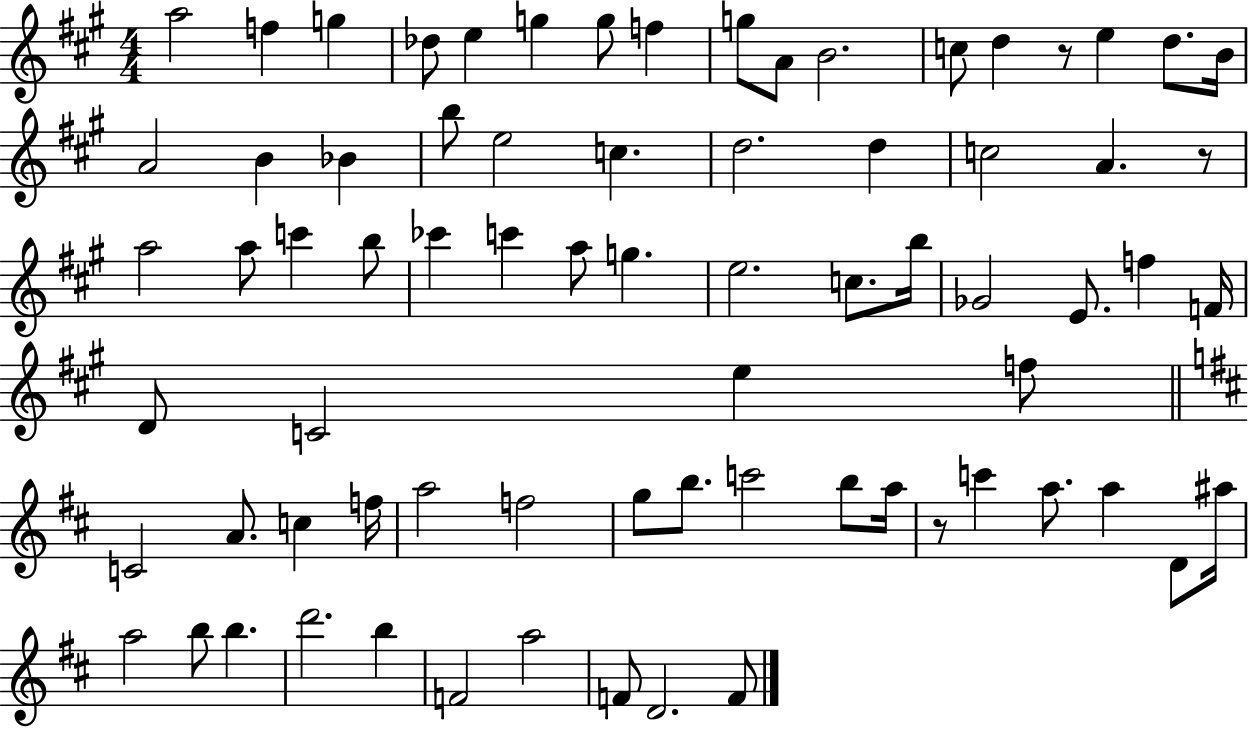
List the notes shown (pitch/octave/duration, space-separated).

A5/h F5/q G5/q Db5/e E5/q G5/q G5/e F5/q G5/e A4/e B4/h. C5/e D5/q R/e E5/q D5/e. B4/s A4/h B4/q Bb4/q B5/e E5/h C5/q. D5/h. D5/q C5/h A4/q. R/e A5/h A5/e C6/q B5/e Cb6/q C6/q A5/e G5/q. E5/h. C5/e. B5/s Gb4/h E4/e. F5/q F4/s D4/e C4/h E5/q F5/e C4/h A4/e. C5/q F5/s A5/h F5/h G5/e B5/e. C6/h B5/e A5/s R/e C6/q A5/e. A5/q D4/e A#5/s A5/h B5/e B5/q. D6/h. B5/q F4/h A5/h F4/e D4/h. F4/e